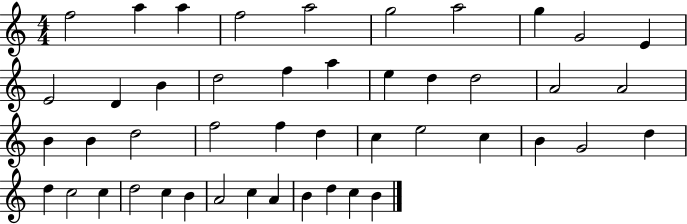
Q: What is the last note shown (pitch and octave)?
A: B4